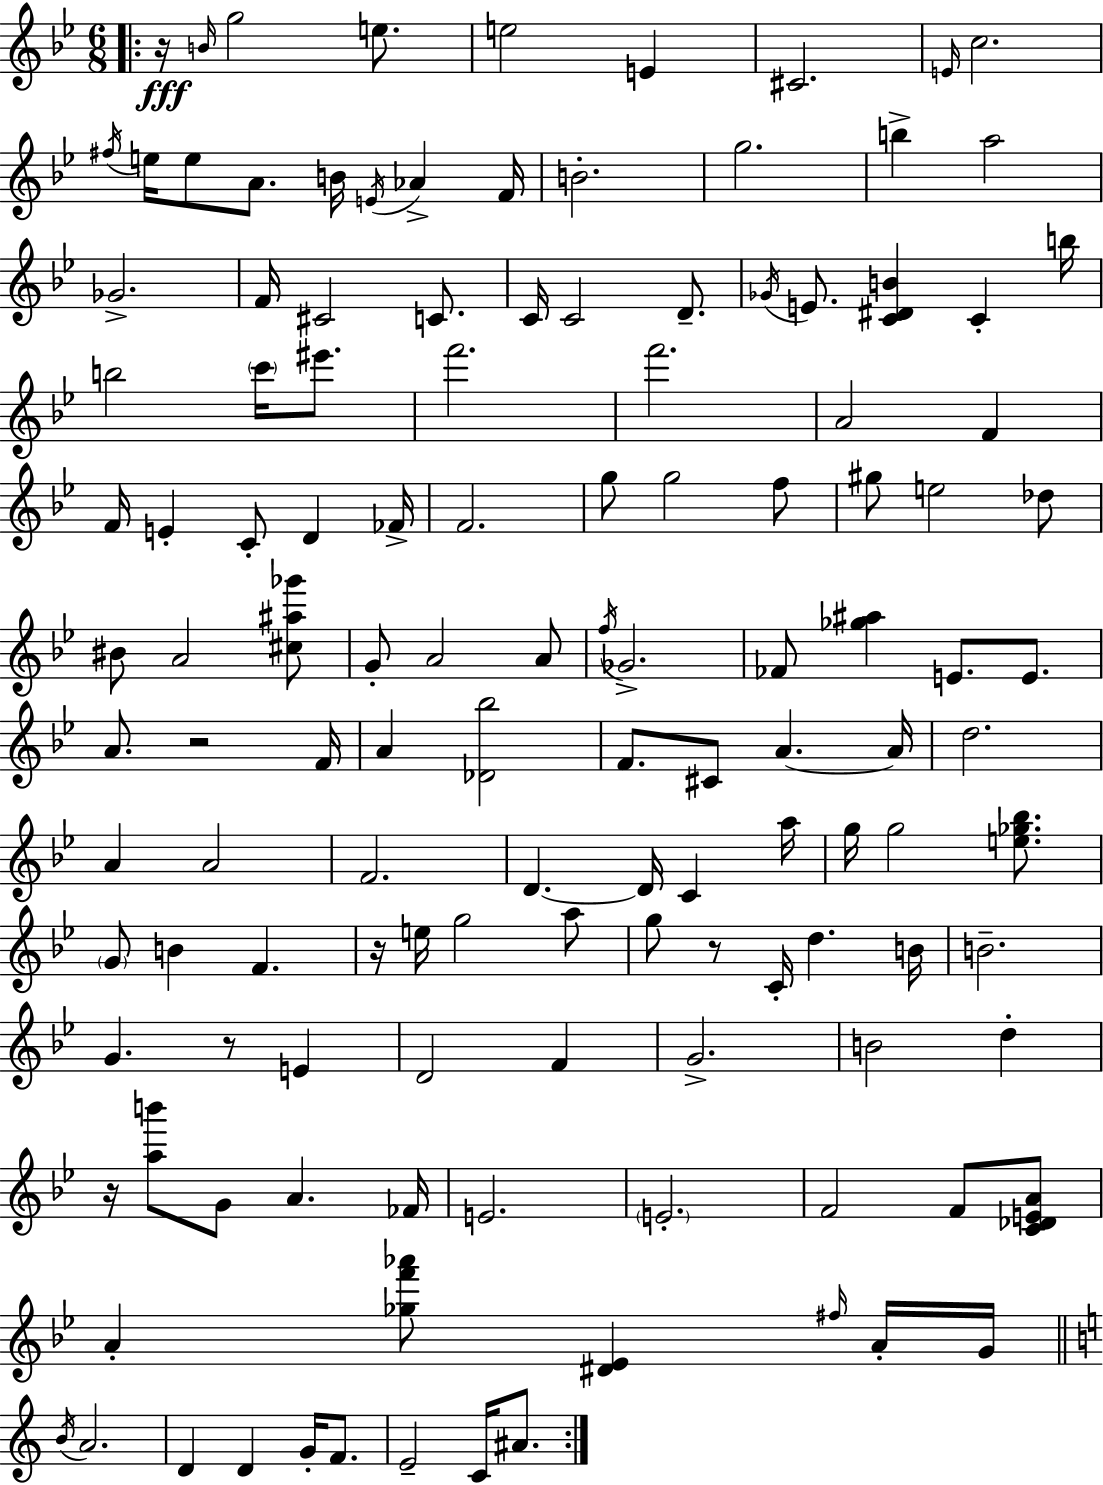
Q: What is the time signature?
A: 6/8